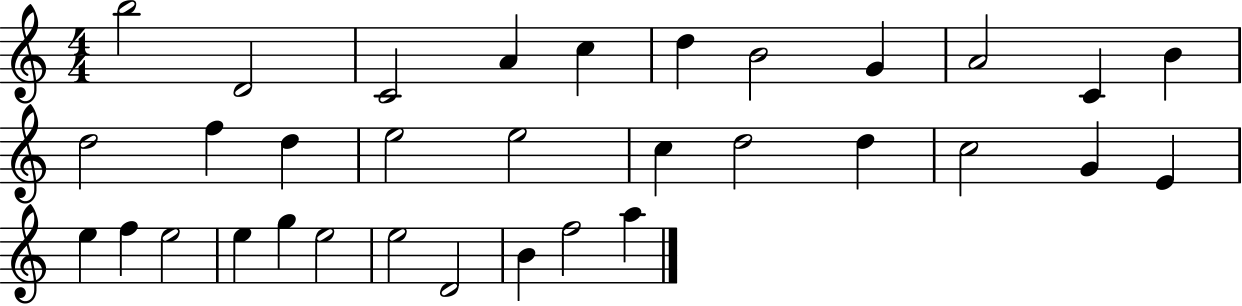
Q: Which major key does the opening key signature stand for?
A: C major